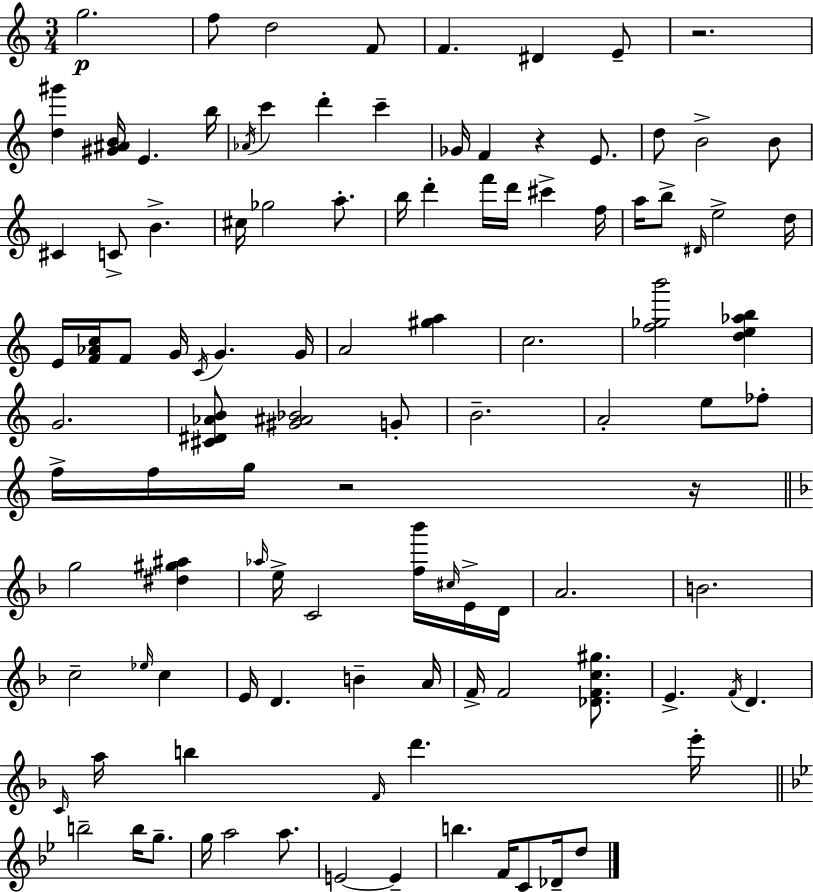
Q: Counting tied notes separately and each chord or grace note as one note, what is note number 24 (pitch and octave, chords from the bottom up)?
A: B4